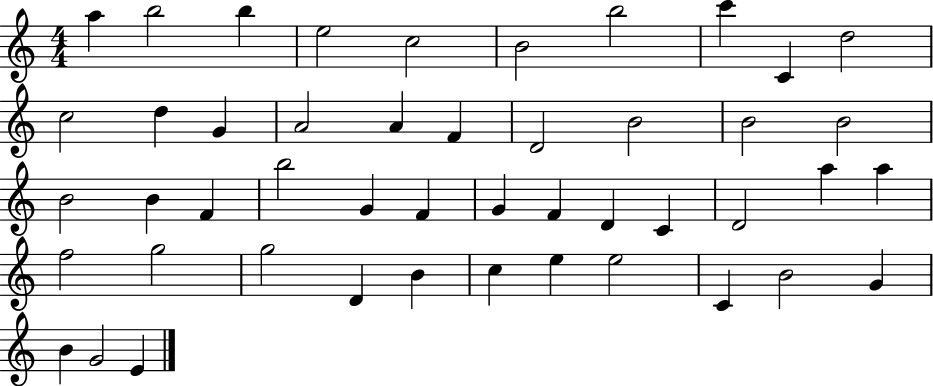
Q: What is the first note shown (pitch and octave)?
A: A5